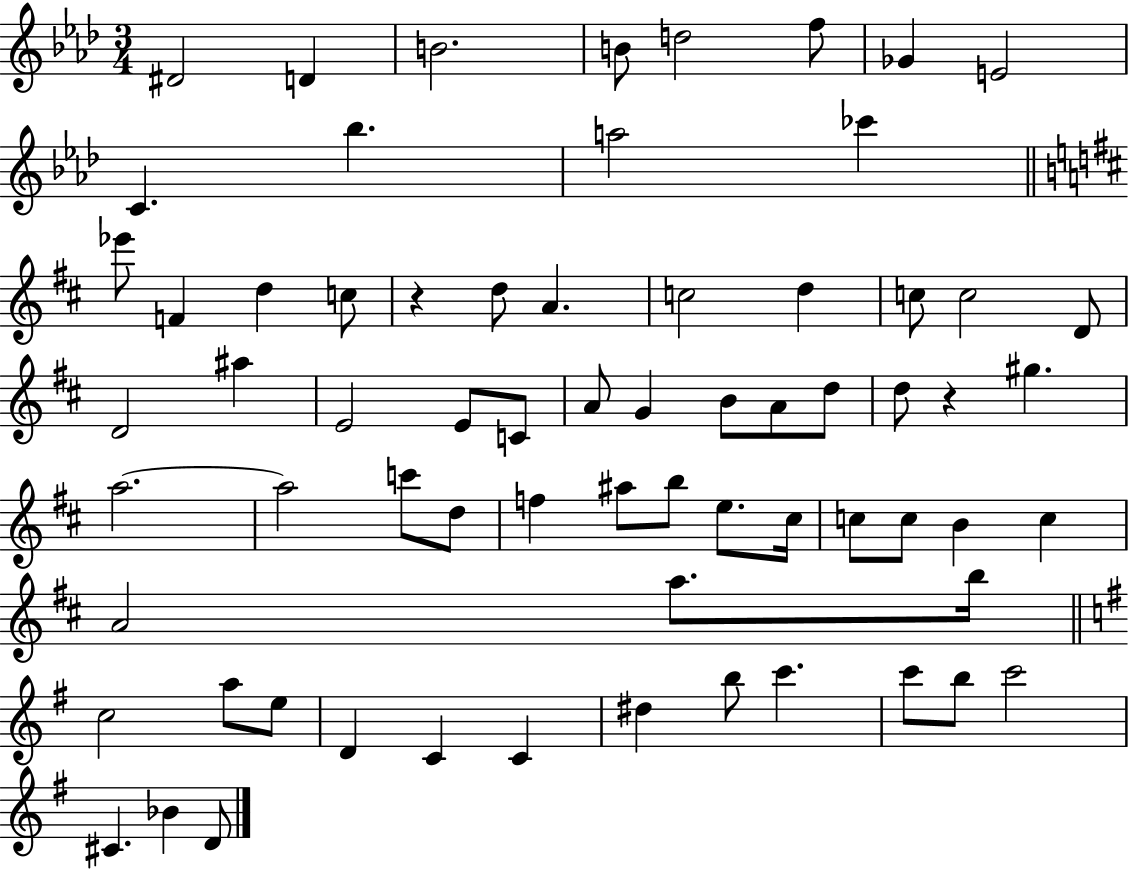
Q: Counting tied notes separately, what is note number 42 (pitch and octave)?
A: B5